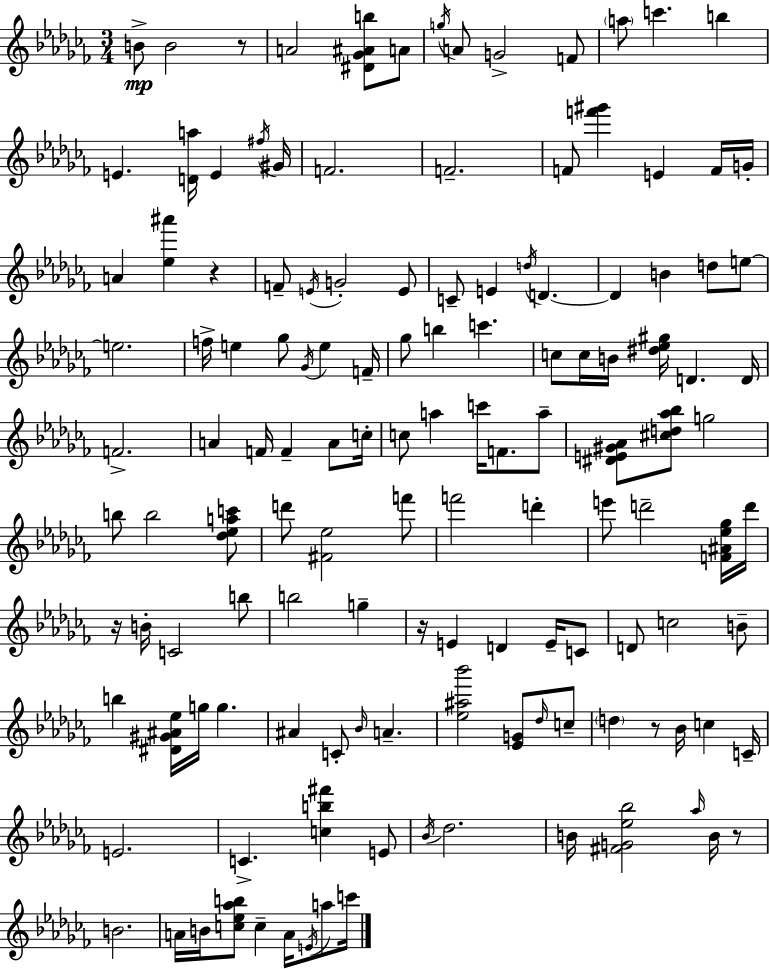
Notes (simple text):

B4/e B4/h R/e A4/h [D#4,Gb4,A#4,B5]/e A4/e {G5/s} A4/e G4/h F4/e A5/e C6/q. B5/q E4/q. [D4,A5]/s E4/q {F#5/s} G#4/s F4/h. F4/h. F4/e [F6,G#6]/q E4/q F4/s G4/s A4/q [Eb5,A#6]/q R/q F4/e {E4/s} G4/h E4/e C4/e E4/q {D5/s} D4/q. D4/q B4/q D5/e E5/e E5/h. F5/s E5/q Gb5/e {Gb4/s} E5/q F4/s Gb5/e B5/q C6/q. C5/e C5/s B4/s [D#5,Eb5,G#5]/s D4/q. D4/s F4/h. A4/q F4/s F4/q A4/e C5/s C5/e A5/q C6/s F4/e. A5/e [D#4,E4,G#4,Ab4]/e [C#5,D5,Ab5,Bb5]/e G5/h B5/e B5/h [Db5,Eb5,A5,C6]/e D6/e [F#4,Eb5]/h F6/e F6/h D6/q E6/e D6/h [F4,A#4,Eb5,Gb5]/s D6/s R/s B4/s C4/h B5/e B5/h G5/q R/s E4/q D4/q E4/s C4/e D4/e C5/h B4/e B5/q [D#4,G#4,A#4,Eb5]/s G5/s G5/q. A#4/q C4/e {Bb4/s} A4/q. [Eb5,A#5,Bb6]/h [Eb4,G4]/e {Db5/s} C5/e D5/q R/e Bb4/s C5/q C4/s E4/h. C4/q. [C5,B5,F#6]/q E4/e {Bb4/s} Db5/h. B4/s [F#4,G4,Eb5,Bb5]/h {Ab5/s} B4/s R/e B4/h. A4/s B4/s [C5,Eb5,Ab5,B5]/e C5/q A4/s {E4/s} A5/e C6/s